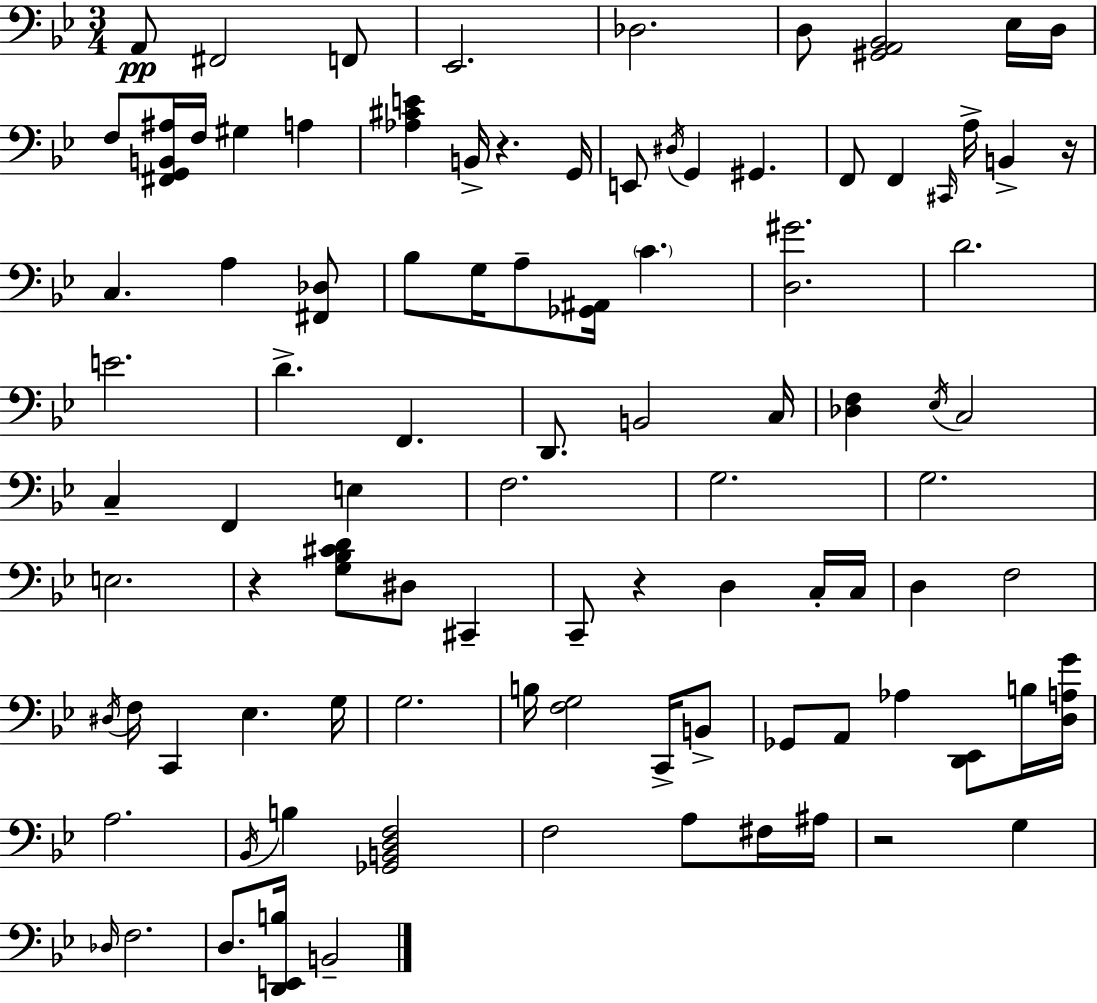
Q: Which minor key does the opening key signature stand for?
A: G minor